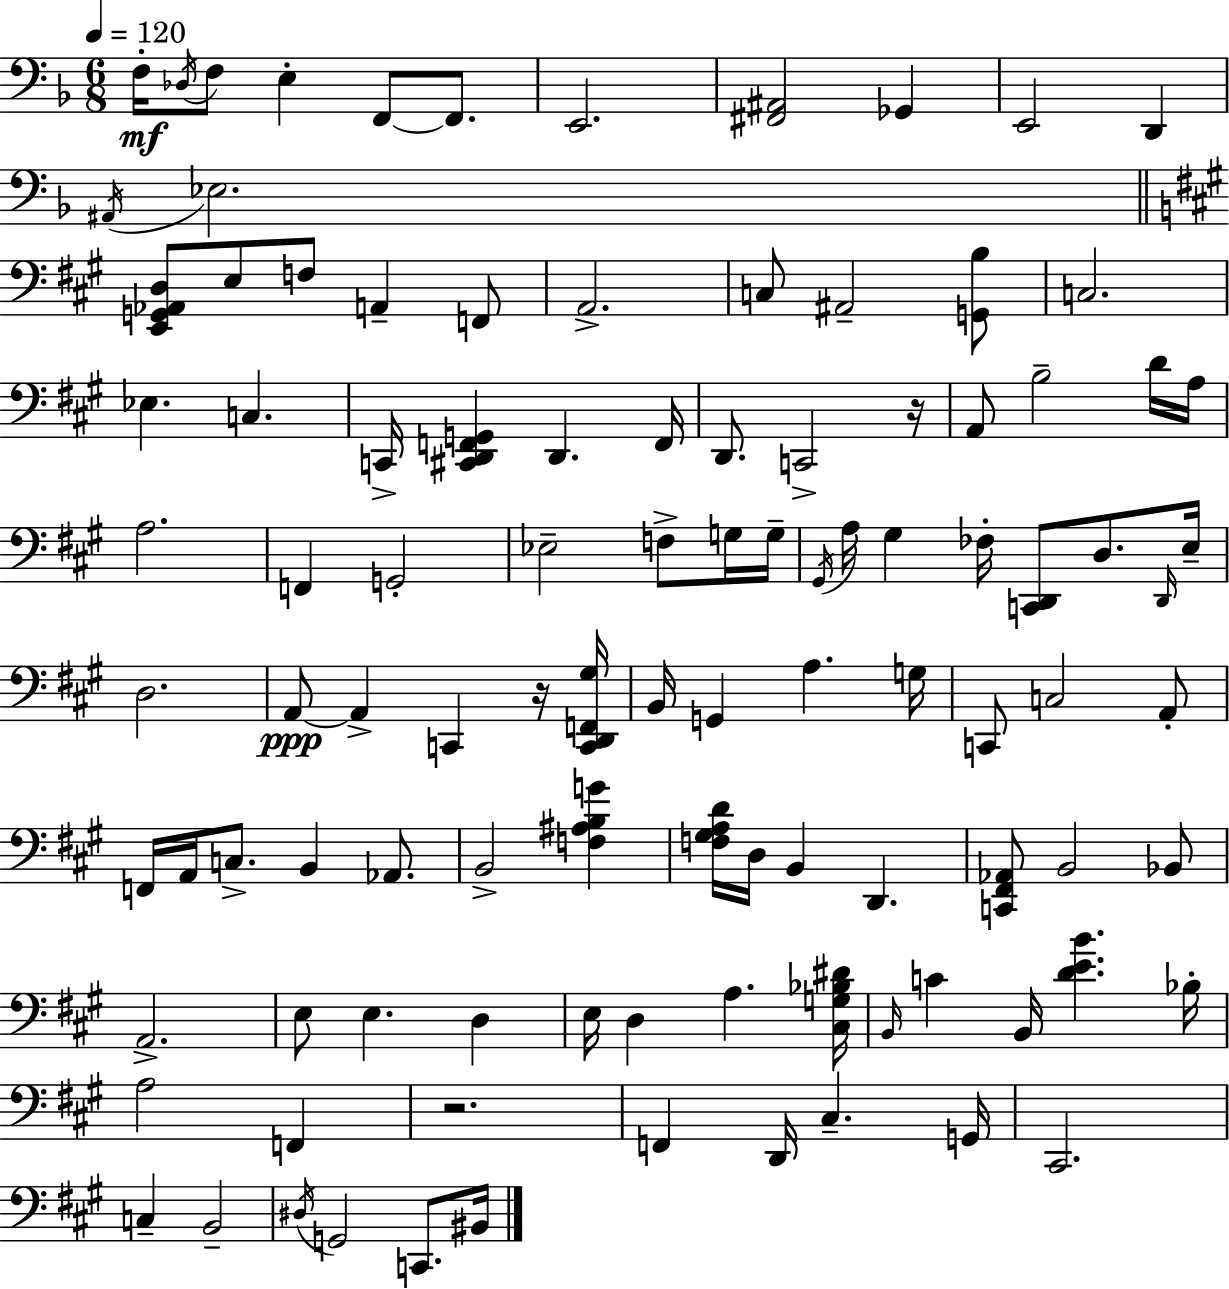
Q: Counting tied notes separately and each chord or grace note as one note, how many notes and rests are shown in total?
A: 105